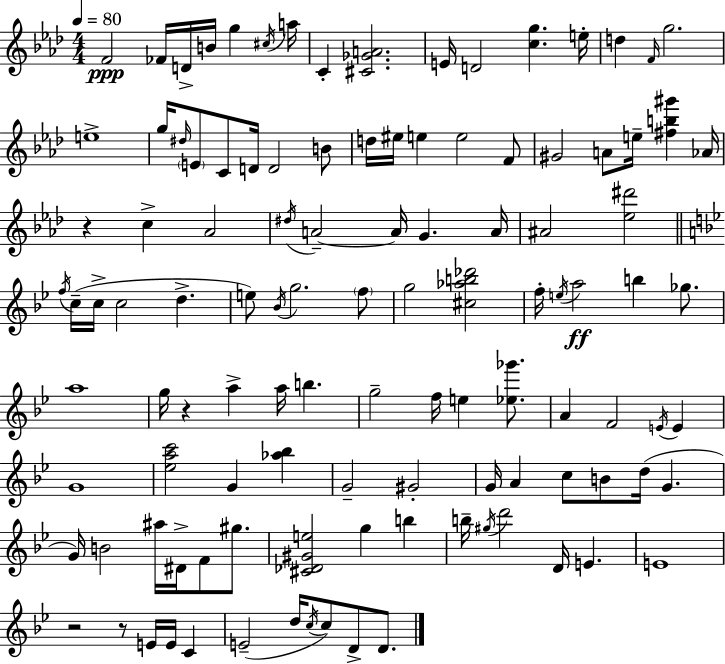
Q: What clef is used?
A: treble